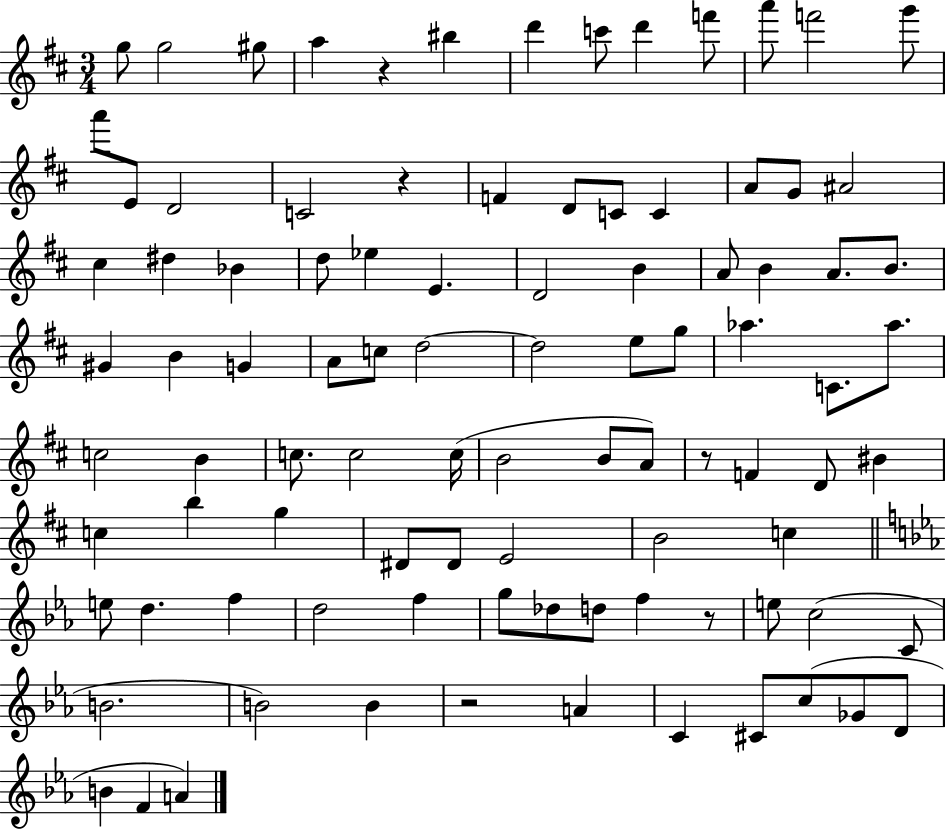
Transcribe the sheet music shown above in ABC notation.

X:1
T:
M:3/4
L:1/8
K:D
g g4 ^g | a2 z2 ^b2 | d'2 =c' d'2 =f' | a' =f'4 g' |
a' E D4 | =C4 z2 | =F2 D =C =C2 | A G ^A4 |
c2 ^d2 _B2 | d _e2 =E3 | D4 B2 | A B2 A3/2 B3/2 |
^G2 B2 =G2 | A =c d4- | d4 e g | _a3 =C3/2 _a3/2 |
=c4 B2 | =c3/2 =c4 (=c/2 | B4 B A) | z =F2 D ^B2 |
=c2 b2 g2 | ^D ^D E4 | B4 =c2 ||
K:Cm
=e d3 f2 | d4 f2 | g _d =d f2 z | =e (c4 C |
=B6 | =B4) =B2 | z4 =A2 | C2 ^C (=c _G D |
=B2 F2 =A2) |]